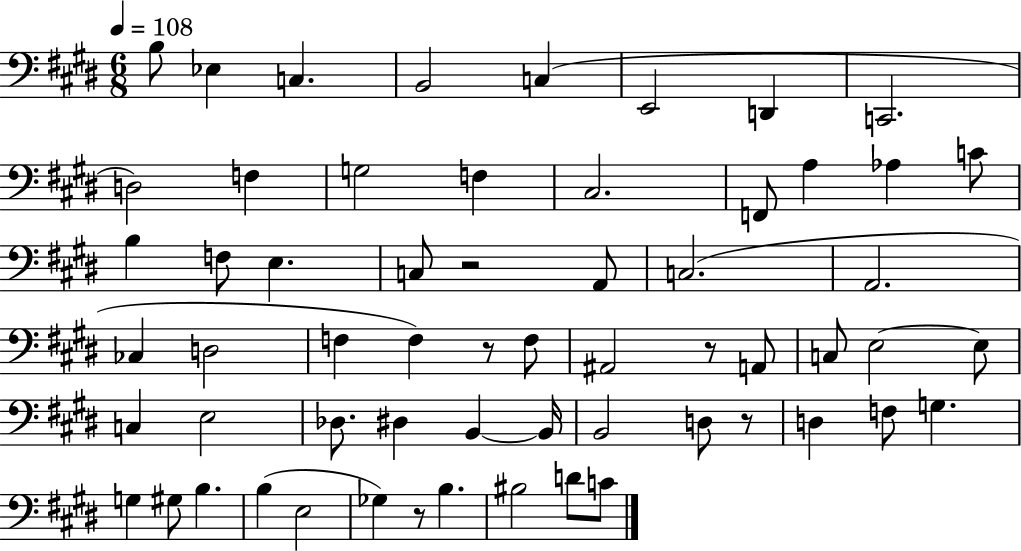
{
  \clef bass
  \numericTimeSignature
  \time 6/8
  \key e \major
  \tempo 4 = 108
  b8 ees4 c4. | b,2 c4( | e,2 d,4 | c,2. | \break d2) f4 | g2 f4 | cis2. | f,8 a4 aes4 c'8 | \break b4 f8 e4. | c8 r2 a,8 | c2.( | a,2. | \break ces4 d2 | f4 f4) r8 f8 | ais,2 r8 a,8 | c8 e2~ e8 | \break c4 e2 | des8. dis4 b,4~ b,16 | b,2 d8 r8 | d4 f8 g4. | \break g4 gis8 b4. | b4( e2 | ges4) r8 b4. | bis2 d'8 c'8 | \break \bar "|."
}